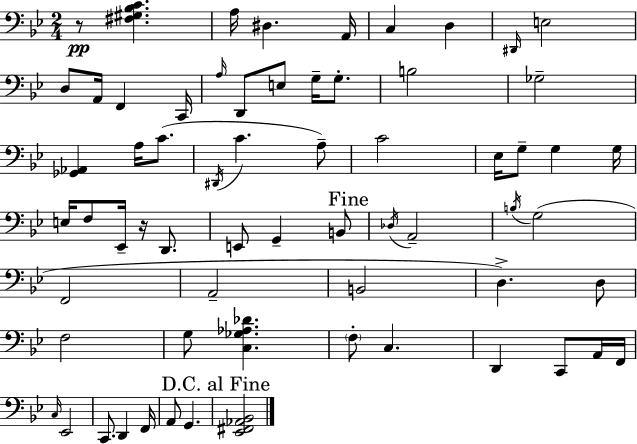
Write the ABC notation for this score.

X:1
T:
M:2/4
L:1/8
K:Bb clef=bass
!pp!z [^F,^G,B,C]3 | A,/2 ^D,3 A,,/2 | C,2 D,2 | {^D,,/2} =E,4 |
D, A,,/2 F,,2 C,,/2 | {A,/2} D,, =E, !tenuto!G,/2 .G,3/2 | =B,4 | !tenuto!_G,4 |
[_G,,_A,,]2 =A,/2 (C3/2 | {/^D,,/2} C3 !tenuto!A,) | C4 | E,/2 !tenuto!G, G,2 G,/2 |
=E,/2 F, !tenuto!_E,,/2 z/2 D,,3/2 | =E,, !tenuto!G,,2 =B,, "^Fine"| {/_D,/2} !tenuto!A,,4 | {/=B,/2} (G,4 |
F,,4 | !tenuto!A,,4 | =B,,4 | !accent!D,3) D, |
F,4 | G, [C,_G,_A,_D]3 | .F, C,3 | D,,2 C,, A,,/2 F,,/2 |
{C,/2} E,,4 | C,,3/2 D,,2 F,,/2 | A,, G,,3 | [E,,^F,,_A,,B,,]4 "^D.C. al Fine"|]